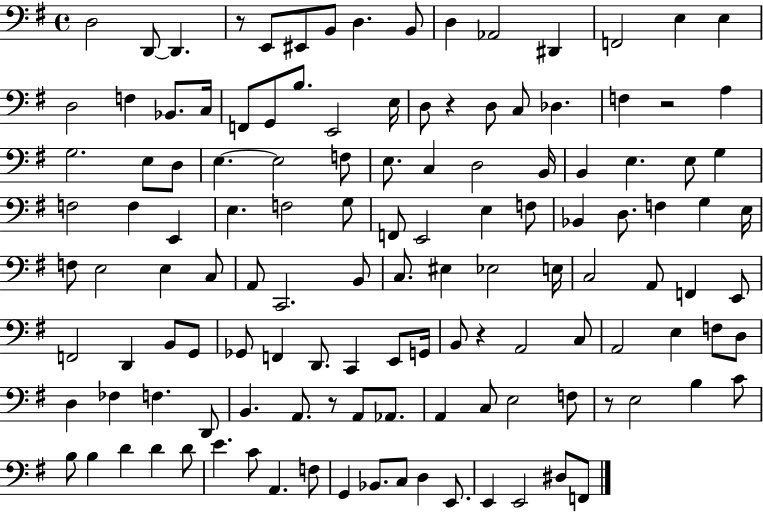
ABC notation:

X:1
T:
M:C
L:1/8
K:G clef=bass
D,4 D,,- D,,3 | z E,, ^E,, B,, D,3 B,, | D,2 _A,,4 ^D,,2 | =F,,4 E,2 E,2 |
D,4 =F,2 _B,,3/2 C,/2 | =F,, G,, B,3/2 E,,4 E,/2 | D, z2 D, C, _D,3 | =F,2 z4 A,2 |
G,6 E, D, | E,3- E,4 =F, | E,3/2 C,2 D,4 B,,/2 | B,,2 E,3 E, G,2 |
=F,4 =F,2 E,,2 | E,3 =F,4 G, | =F,, E,,4 E,2 =F, | _B,,2 D,3/2 =F,2 G,2 E,/2 |
=F, E,4 E,2 C, | A,, C,,6 B,, | C,3/2 ^E,2 _E,4 =E,/2 | C,4 A,, =F,,2 E,, |
=F,,4 D,,2 B,, G,, | _G,, =F,,2 D,,3/2 C,,2 E,, =G,,/2 | B,, z2 A,,4 C, | A,,4 E,2 =F, D, |
D,2 _F,2 =F,3 D,, | B,,3 A,,3/2 z A,, _A,,3/2 | A,,2 C, E,4 =F, | z E,4 B,2 C |
B, B,2 D2 D2 D | E3 C A,,3 =F, | G,,2 _B,,3/2 C, D,2 E,,3/2 | E,,2 E,,4 ^D, =F,, |]